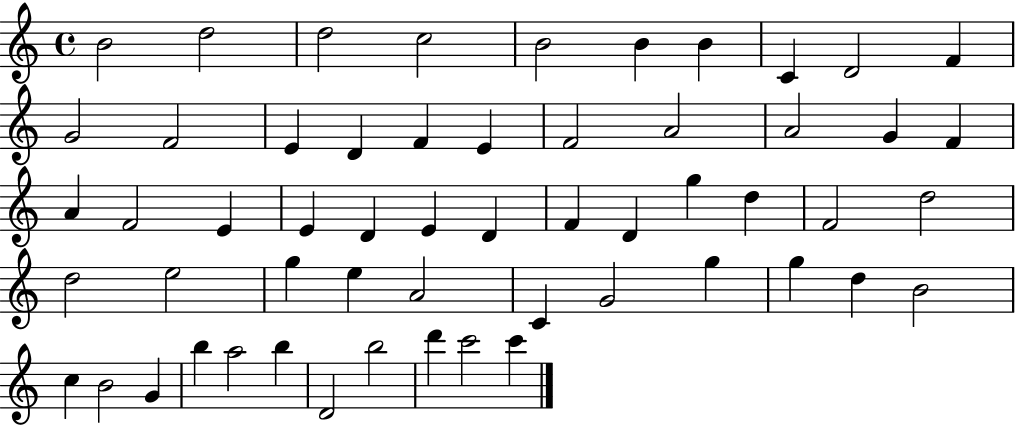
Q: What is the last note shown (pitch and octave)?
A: C6